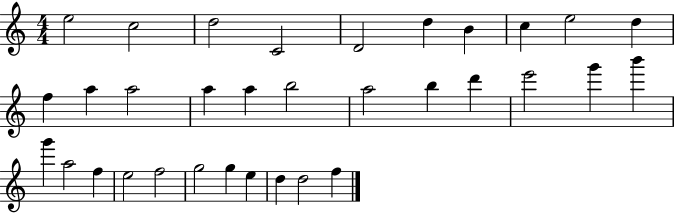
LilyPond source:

{
  \clef treble
  \numericTimeSignature
  \time 4/4
  \key c \major
  e''2 c''2 | d''2 c'2 | d'2 d''4 b'4 | c''4 e''2 d''4 | \break f''4 a''4 a''2 | a''4 a''4 b''2 | a''2 b''4 d'''4 | e'''2 g'''4 b'''4 | \break g'''4 a''2 f''4 | e''2 f''2 | g''2 g''4 e''4 | d''4 d''2 f''4 | \break \bar "|."
}